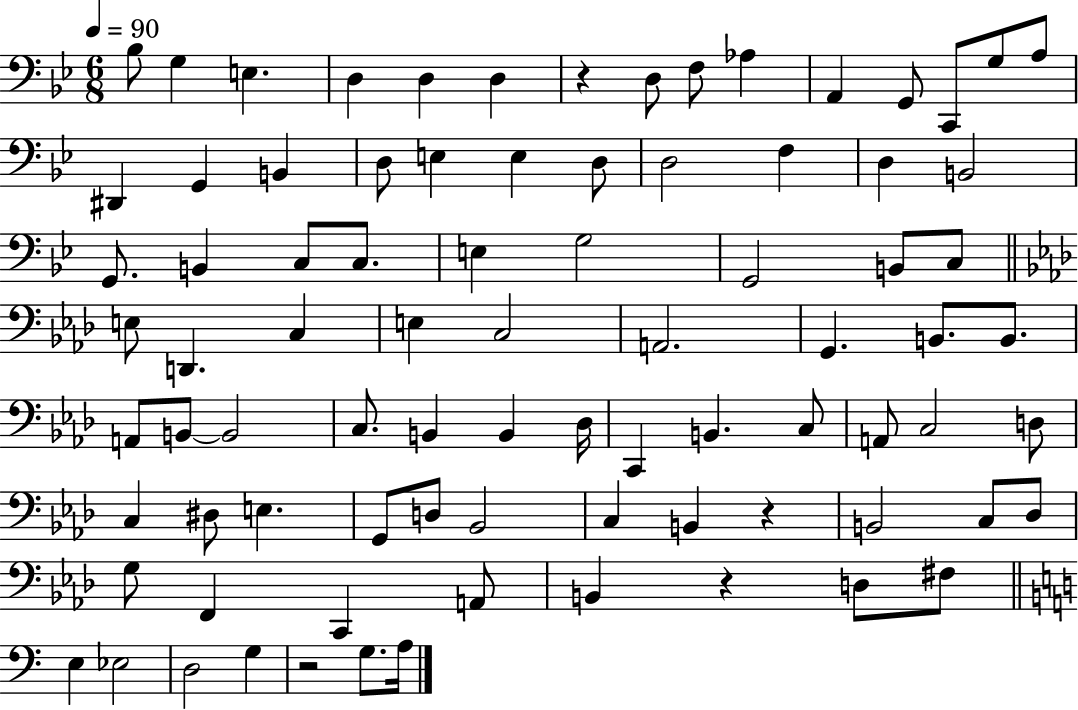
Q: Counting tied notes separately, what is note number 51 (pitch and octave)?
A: C2